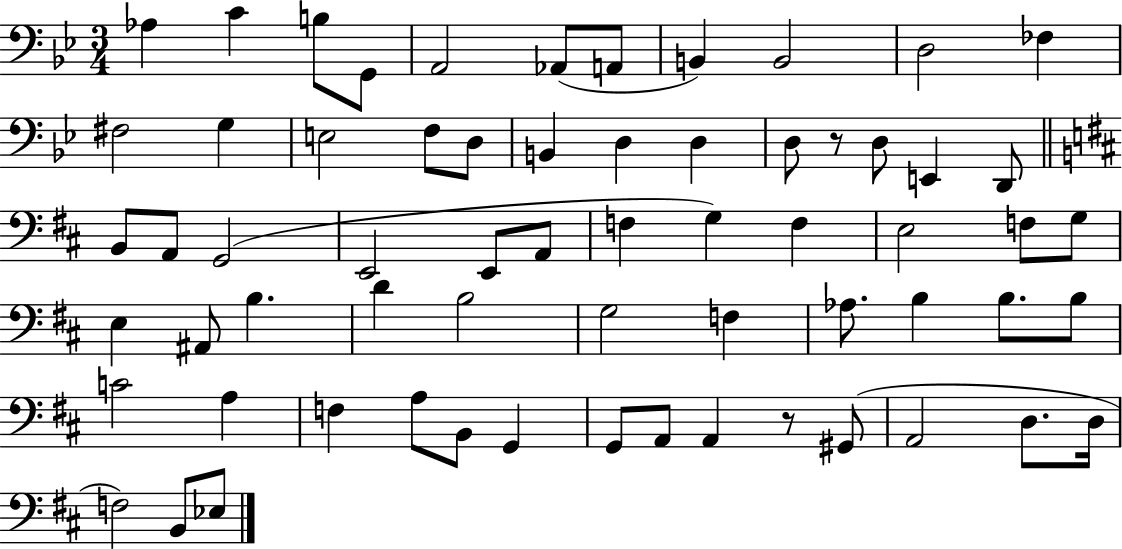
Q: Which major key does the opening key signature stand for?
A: Bb major